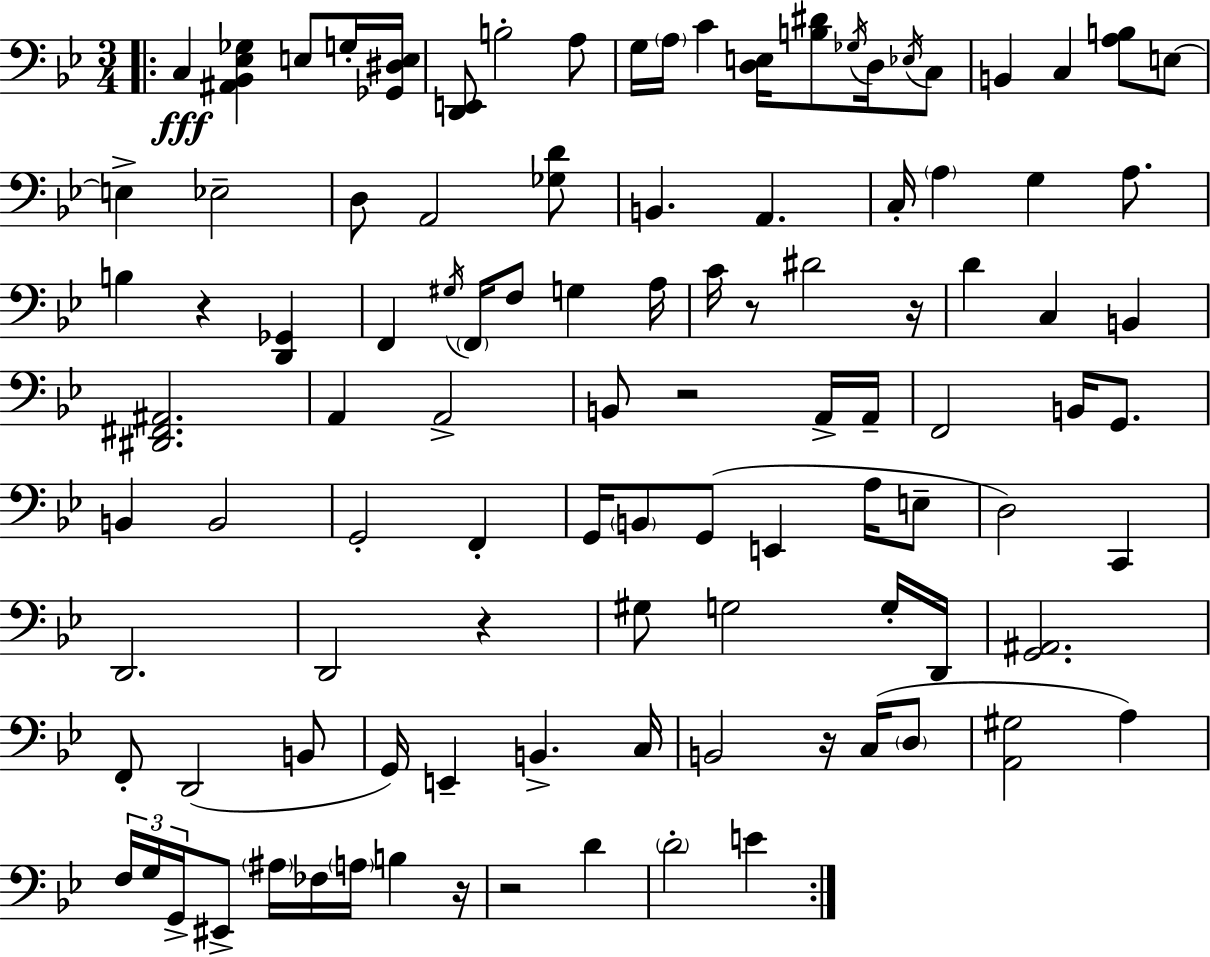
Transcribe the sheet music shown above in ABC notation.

X:1
T:
M:3/4
L:1/8
K:Gm clef=bass
|: !fff!C,2 [^A,,B,,E,_G,]2 =E, .=G,/2 [_G,,^D,=E,]/2 | [D,,=E,,] .=B,4 A, | G,/2 A,/2 C2 [D,=E,]/2 [=B,^D] {/_G,/2} =D,/2 {/_E,/2} C, | =B,,2 C,2 [A,=B,] =E,- |
!accent!=E,2 !tenuto!_E,4 | D, A,,4 [_G,D] | =B,,3 A,,3 | .C,/2 A,2 G,2 A,3/2 |
=B,2 z2 [D,,_G,,]2 | F,,2 {/^G,/2} F,,/2 F, =G,2 A,/2 | C/2 z ^D4 z/2 | D2 C,2 =B,,2 |
[^D,,^F,,^A,,]6 | A,,2 !accent!A,,4 | =B,, z4 !accent!A,,/2 !tenuto!A,,/2 | F,,4 =B,,/2 G,,3/2 |
=B,,2 =B,,4 | .G,,4 .F,,2 | G,,/2 =B,, (G,, =E,,2 A,/2 !tenuto!=E, | D,4) C,,2 |
D,,6 | D,,4 z2 | ^G, =G,4 .=G,/2 D,,/2 | [G,,^A,,]6 |
.F,, (D,,4 =B,, | G,,/2) !tenuto!=E,,2 !accent!=B,,3 C,/2 | =B,,4 z/2 (C,/2 D, | [A,,^G,]4 A,2) |
(3F,/2 G,/2 !accent!G,,/2 !accent!^E,, ^A,/2 _F,/2 =A,/2 =B,2 z/2 | z4 D2 | .D4 =E2 :|